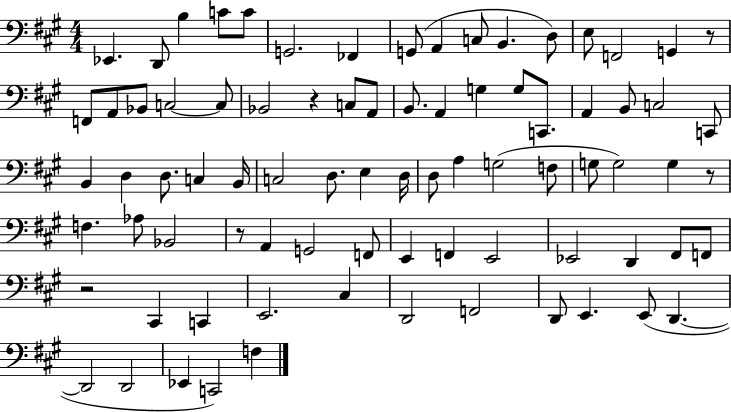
Eb2/q. D2/e B3/q C4/e C4/e G2/h. Fb2/q G2/e A2/q C3/e B2/q. D3/e E3/e F2/h G2/q R/e F2/e A2/e Bb2/e C3/h C3/e Bb2/h R/q C3/e A2/e B2/e. A2/q G3/q G3/e C2/e. A2/q B2/e C3/h C2/e B2/q D3/q D3/e. C3/q B2/s C3/h D3/e. E3/q D3/s D3/e A3/q G3/h F3/e G3/e G3/h G3/q R/e F3/q. Ab3/e Bb2/h R/e A2/q G2/h F2/e E2/q F2/q E2/h Eb2/h D2/q F#2/e F2/e R/h C#2/q C2/q E2/h. C#3/q D2/h F2/h D2/e E2/q. E2/e D2/q. D2/h D2/h Eb2/q C2/h F3/q